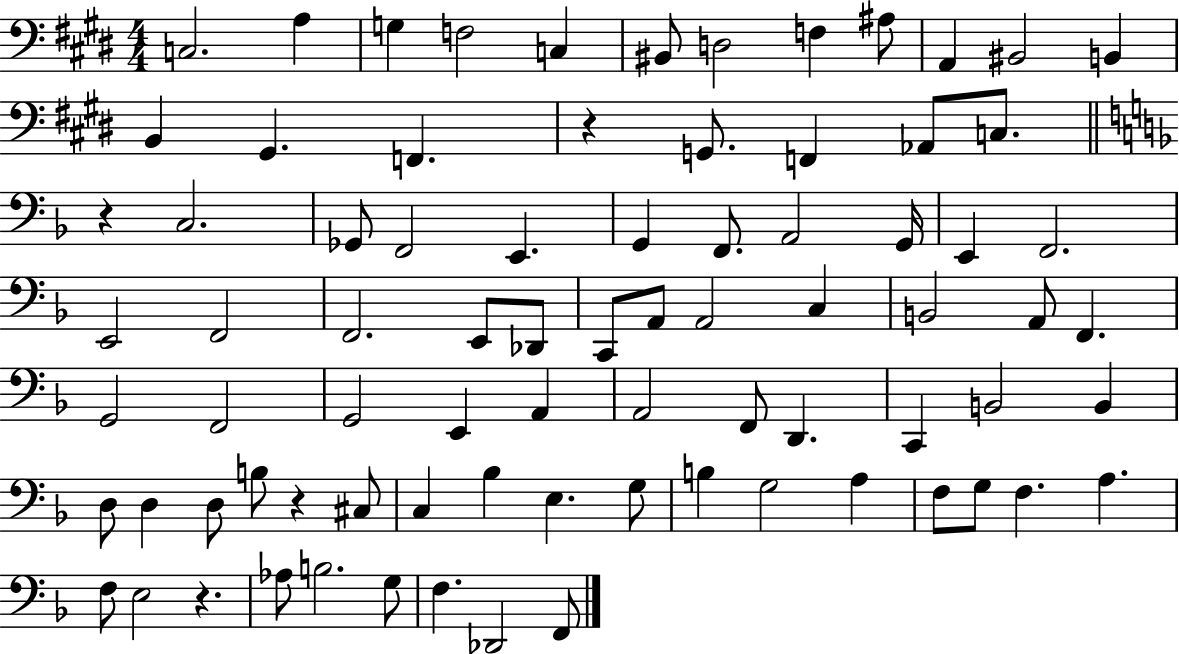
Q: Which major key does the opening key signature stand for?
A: E major